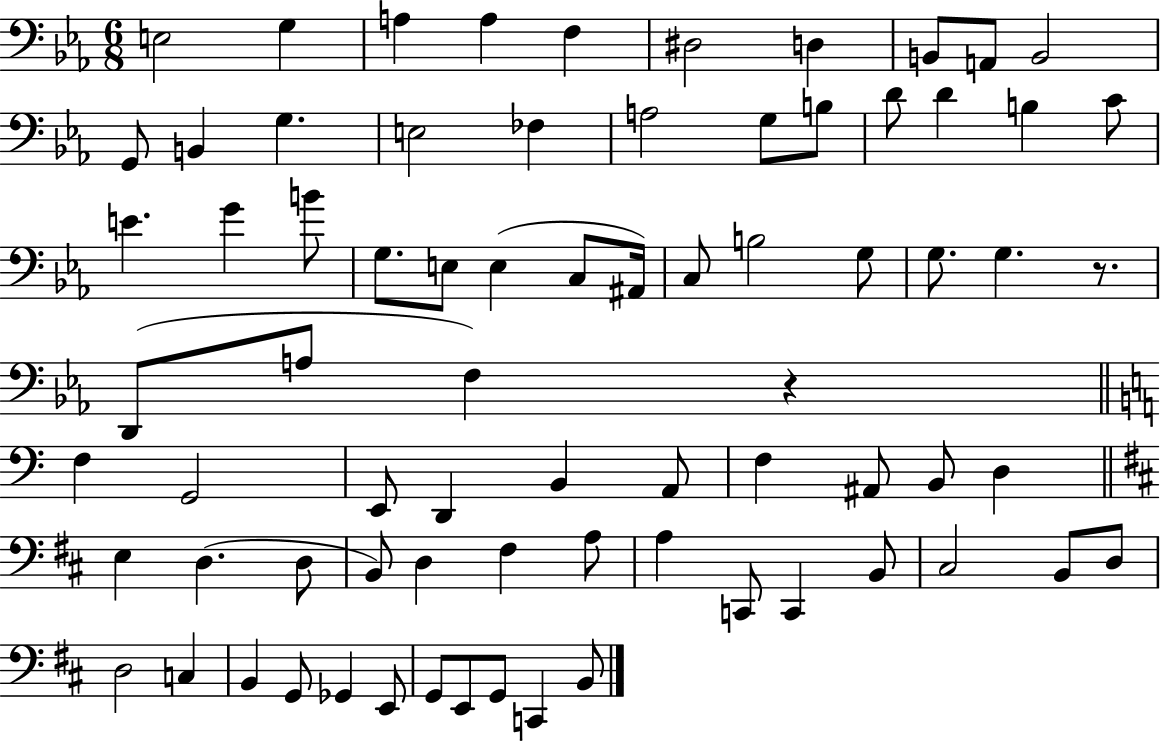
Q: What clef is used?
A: bass